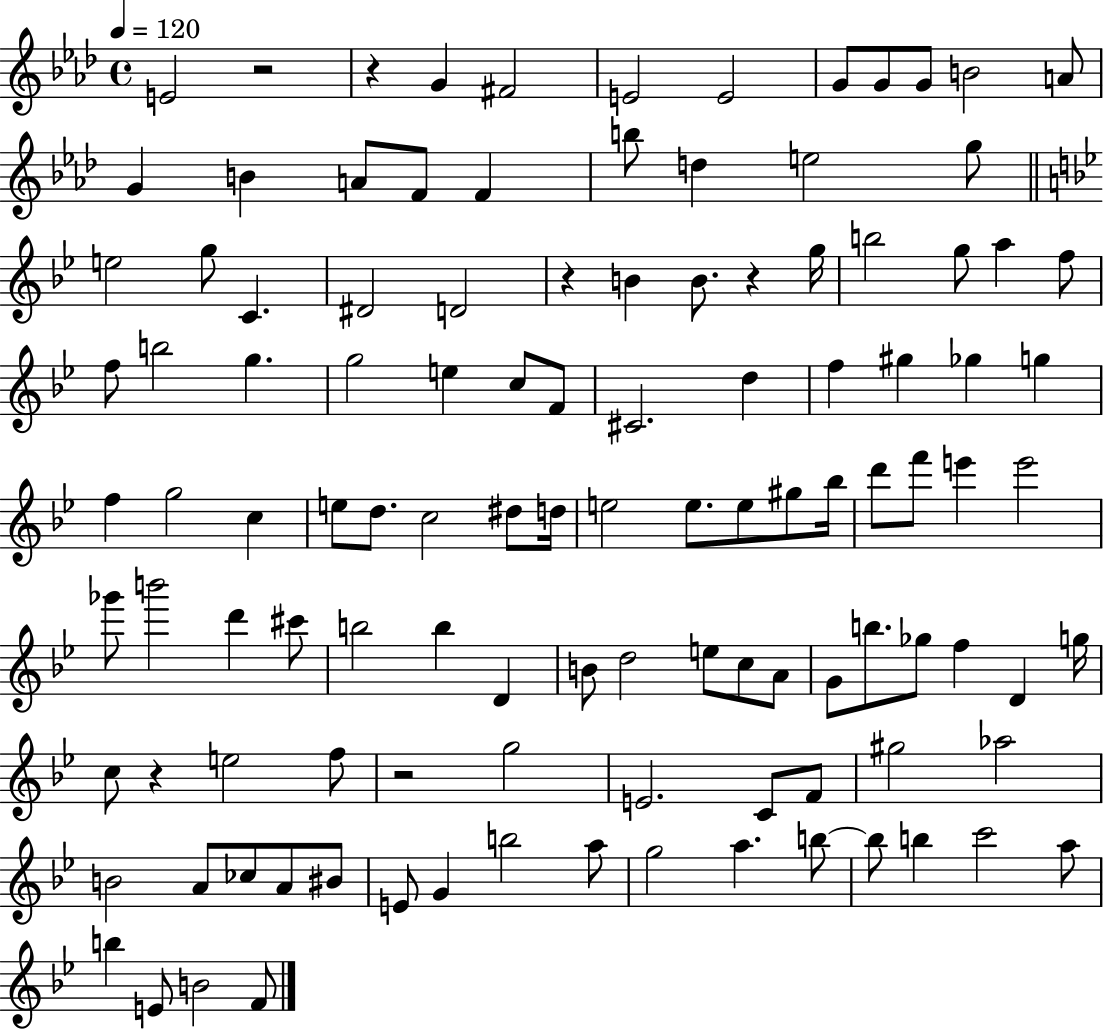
{
  \clef treble
  \time 4/4
  \defaultTimeSignature
  \key aes \major
  \tempo 4 = 120
  e'2 r2 | r4 g'4 fis'2 | e'2 e'2 | g'8 g'8 g'8 b'2 a'8 | \break g'4 b'4 a'8 f'8 f'4 | b''8 d''4 e''2 g''8 | \bar "||" \break \key bes \major e''2 g''8 c'4. | dis'2 d'2 | r4 b'4 b'8. r4 g''16 | b''2 g''8 a''4 f''8 | \break f''8 b''2 g''4. | g''2 e''4 c''8 f'8 | cis'2. d''4 | f''4 gis''4 ges''4 g''4 | \break f''4 g''2 c''4 | e''8 d''8. c''2 dis''8 d''16 | e''2 e''8. e''8 gis''8 bes''16 | d'''8 f'''8 e'''4 e'''2 | \break ges'''8 b'''2 d'''4 cis'''8 | b''2 b''4 d'4 | b'8 d''2 e''8 c''8 a'8 | g'8 b''8. ges''8 f''4 d'4 g''16 | \break c''8 r4 e''2 f''8 | r2 g''2 | e'2. c'8 f'8 | gis''2 aes''2 | \break b'2 a'8 ces''8 a'8 bis'8 | e'8 g'4 b''2 a''8 | g''2 a''4. b''8~ | b''8 b''4 c'''2 a''8 | \break b''4 e'8 b'2 f'8 | \bar "|."
}